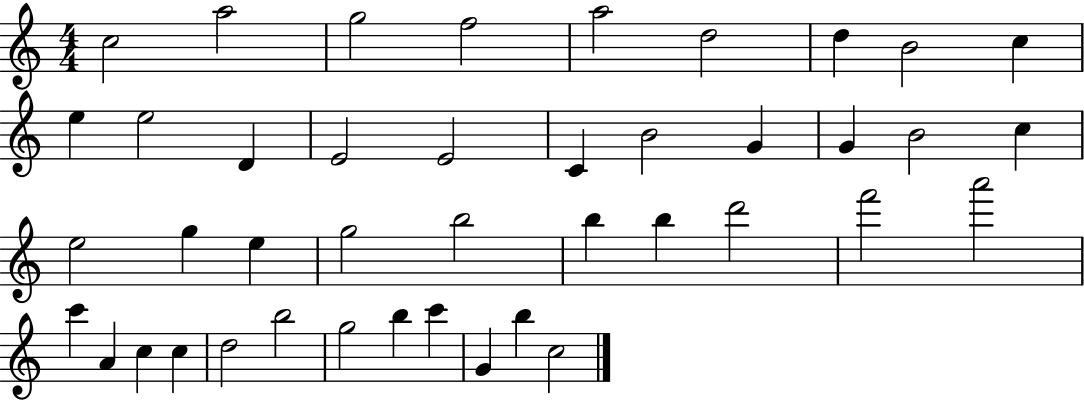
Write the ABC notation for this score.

X:1
T:
M:4/4
L:1/8
K:C
c4 a4 | g4 f4 | a4 d4 | d2 B4 c2 |
e2 e4 D2 | E4 E4 | C2 B4 G2 | G2 B4 c2 |
e4 g2 e2 | g4 b4 | b2 b2 d'4 | f'4 a'4 |
c'2 A2 c2 c2 | d4 b4 | g4 b2 c'2 | G2 b2 c4 |]